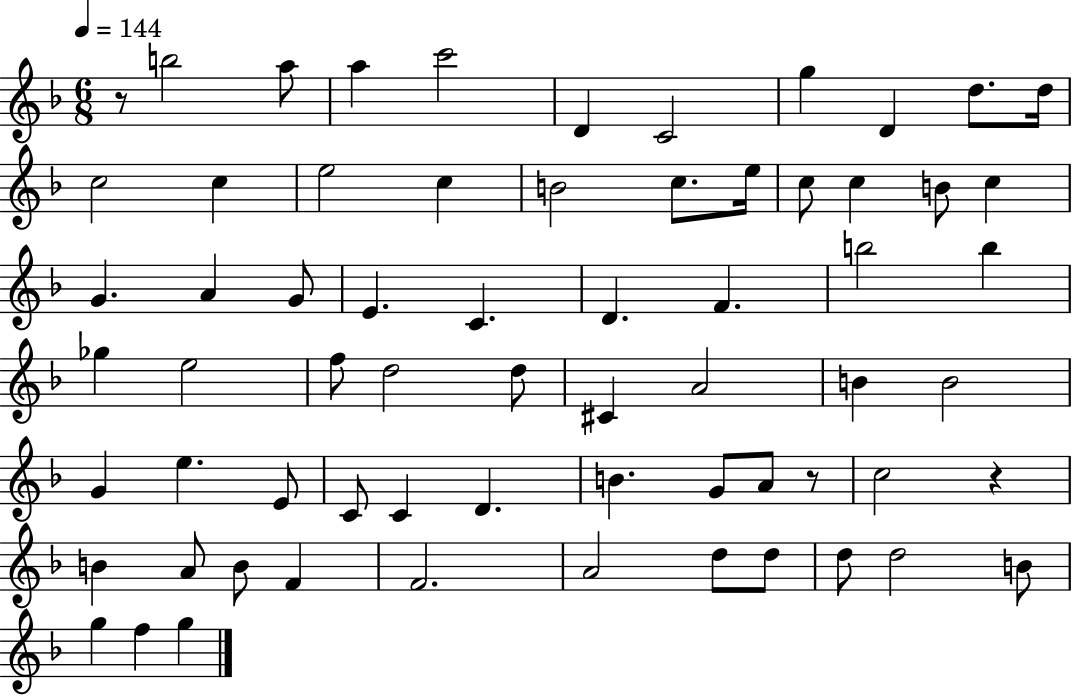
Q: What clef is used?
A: treble